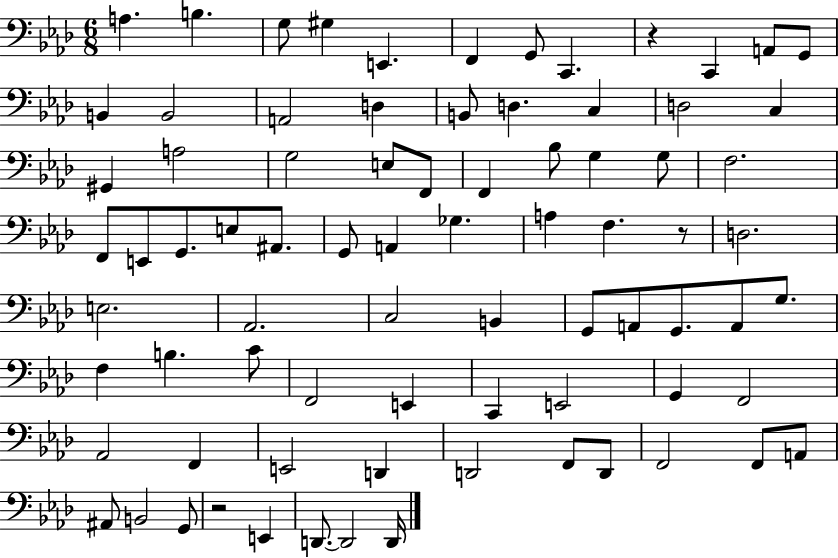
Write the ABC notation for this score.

X:1
T:
M:6/8
L:1/8
K:Ab clef=bass
=A,3 =B,3 | G, ^G,2 =E,,3 | F,,2 G,, C,,3 | z2 C,,2 =A,, G,, |
=B,,2 =B,,4 | =A,,4 =D,2 | =B,, =D,3 C,2 | =D,4 C,2 |
^G,,2 =A,4 | G,4 =E, F,, | F,,2 B, G,2 G, | F,6 |
F,, =E,, G,,3/2 =E, ^A,,3/2 | G,, =A,,2 _G,3 | =A,2 F,3 z | =D,6 |
=E,6 | A,,6 | C,4 =B,,2 | G,, =A,, G,,3/2 =A,, G,3/2 |
F,2 =B,3 C | F,,4 =E,,2 | C,,2 =E,,4 | G,,2 F,,4 |
A,,4 F,,2 | =E,,4 =D,,2 | =D,,4 F,, =D,, | F,,4 F,, =A,, |
^A,, =B,,4 G,, | z4 =E,,2 | =D,,3/2- =D,,4 =D,,/2 |]